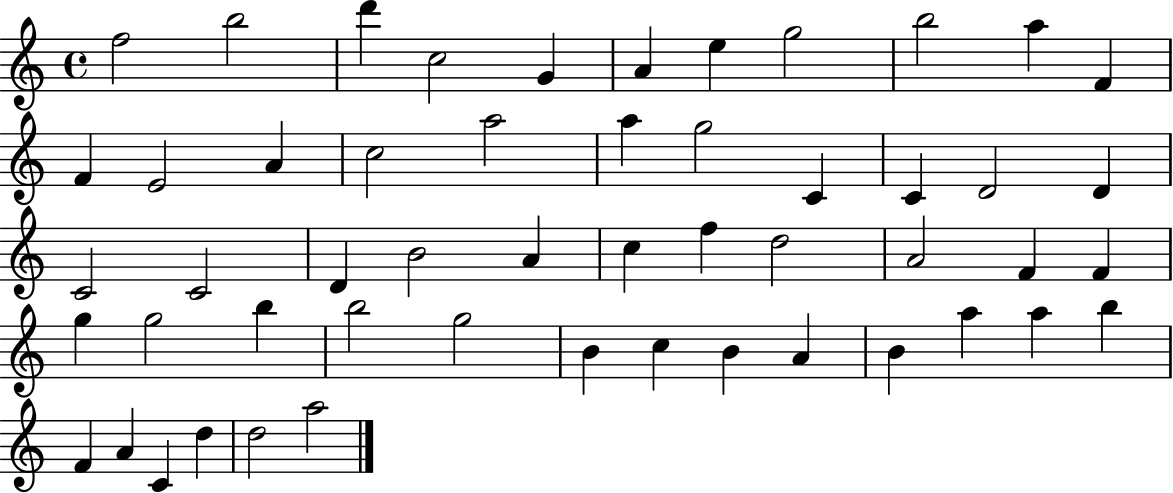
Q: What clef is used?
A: treble